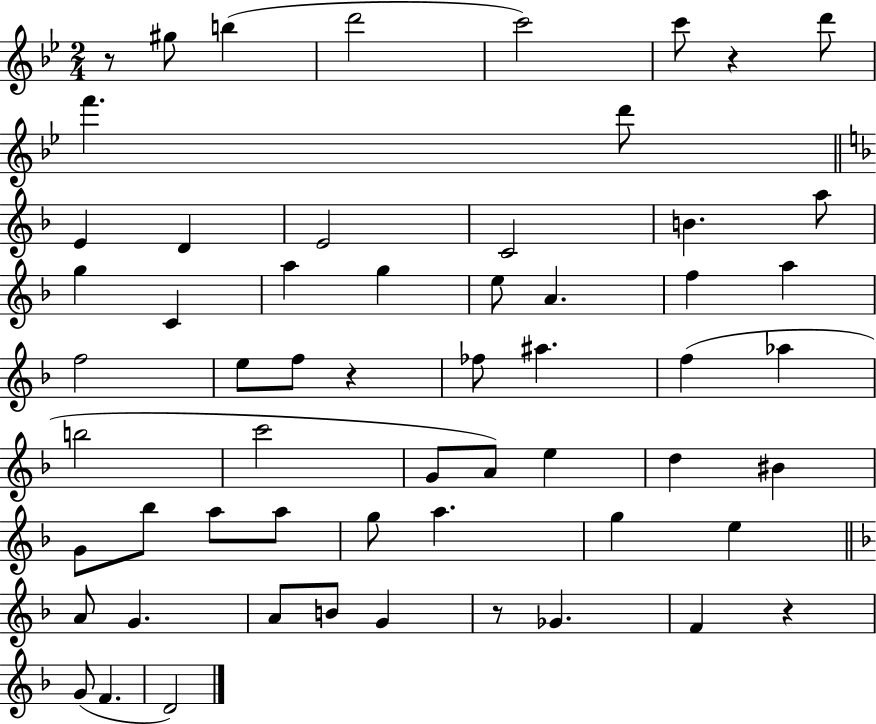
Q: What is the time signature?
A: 2/4